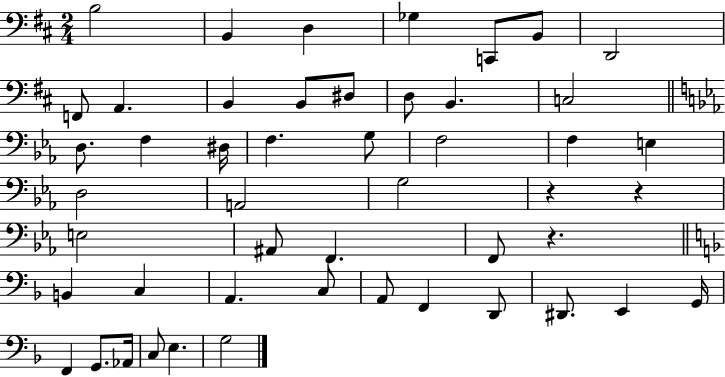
{
  \clef bass
  \numericTimeSignature
  \time 2/4
  \key d \major
  b2 | b,4 d4 | ges4 c,8 b,8 | d,2 | \break f,8 a,4. | b,4 b,8 dis8 | d8 b,4. | c2 | \break \bar "||" \break \key ees \major d8. f4 dis16 | f4. g8 | f2 | f4 e4 | \break d2 | a,2 | g2 | r4 r4 | \break e2 | ais,8 f,4. | f,8 r4. | \bar "||" \break \key f \major b,4 c4 | a,4. c8 | a,8 f,4 d,8 | dis,8. e,4 g,16 | \break f,4 g,8. aes,16 | c8 e4. | g2 | \bar "|."
}